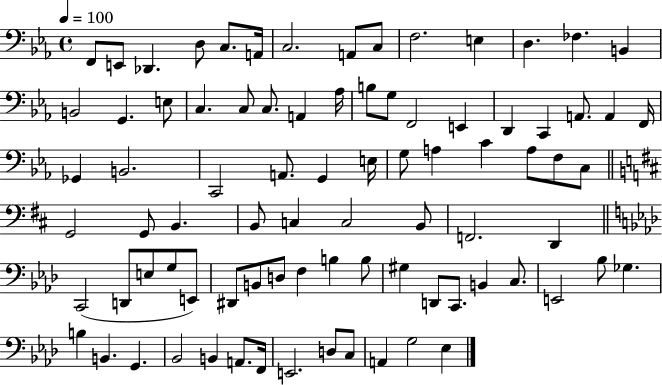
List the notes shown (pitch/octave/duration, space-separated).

F2/e E2/e Db2/q. D3/e C3/e. A2/s C3/h. A2/e C3/e F3/h. E3/q D3/q. Fb3/q. B2/q B2/h G2/q. E3/e C3/q. C3/e C3/e. A2/q Ab3/s B3/e G3/e F2/h E2/q D2/q C2/q A2/e. A2/q F2/s Gb2/q B2/h. C2/h A2/e. G2/q E3/s G3/e A3/q C4/q A3/e F3/e C3/e G2/h G2/e B2/q. B2/e C3/q C3/h B2/e F2/h. D2/q C2/h D2/e E3/e G3/e E2/e D#2/e B2/e D3/e F3/q B3/q B3/e G#3/q D2/e C2/e. B2/q C3/e. E2/h Bb3/e Gb3/q. B3/q B2/q. G2/q. Bb2/h B2/q A2/e. F2/s E2/h. D3/e C3/e A2/q G3/h Eb3/q